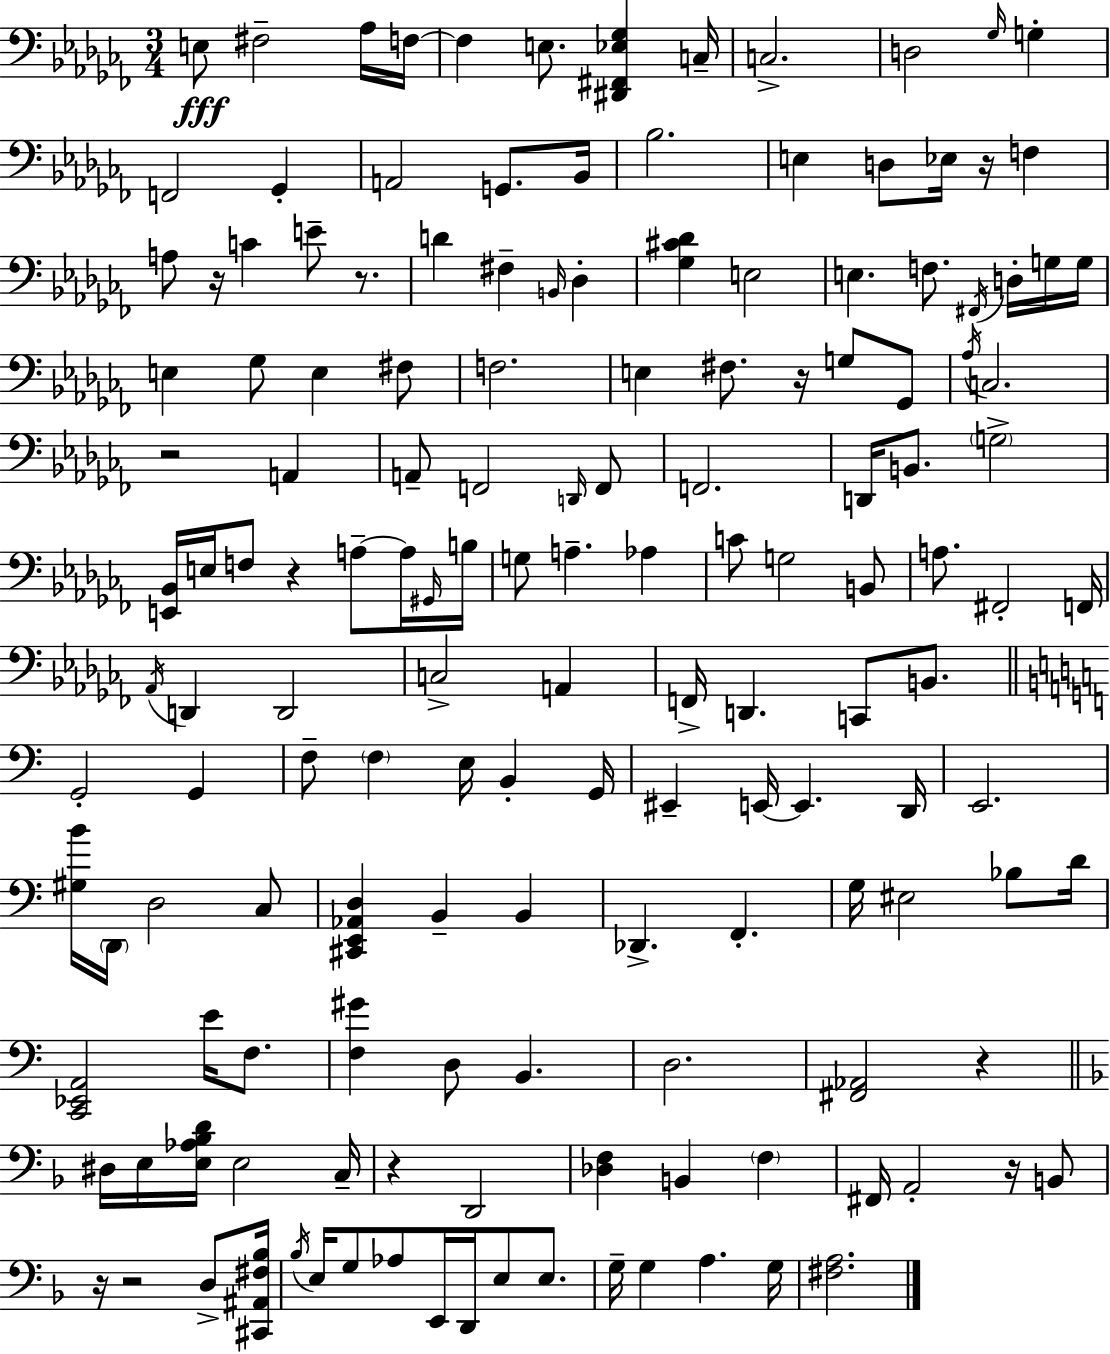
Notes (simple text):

E3/e F#3/h Ab3/s F3/s F3/q E3/e. [D#2,F#2,Eb3,Gb3]/q C3/s C3/h. D3/h {Gb3/s} G3/q F2/h Gb2/q A2/h G2/e. Bb2/s Bb3/h. E3/q D3/e Eb3/s R/s F3/q A3/e R/s C4/q E4/e R/e. D4/q F#3/q {B2/s} Db3/q [Gb3,C#4,Db4]/q E3/h E3/q. F3/e. {F#2/s} D3/s G3/s G3/s E3/q Gb3/e E3/q F#3/e F3/h. E3/q F#3/e. R/s G3/e Gb2/e {Ab3/s} C3/h. R/h A2/q A2/e F2/h {D2/s} F2/e F2/h. D2/s B2/e. G3/h [E2,Bb2]/s E3/s F3/e R/q A3/e A3/s {G#2/s} B3/s G3/e A3/q. Ab3/q C4/e G3/h B2/e A3/e. F#2/h F2/s {Ab2/s} D2/q D2/h C3/h A2/q F2/s D2/q. C2/e B2/e. G2/h G2/q F3/e F3/q E3/s B2/q G2/s E#2/q E2/s E2/q. D2/s E2/h. [G#3,B4]/s D2/s D3/h C3/e [C#2,E2,Ab2,D3]/q B2/q B2/q Db2/q. F2/q. G3/s E#3/h Bb3/e D4/s [C2,Eb2,A2]/h E4/s F3/e. [F3,G#4]/q D3/e B2/q. D3/h. [F#2,Ab2]/h R/q D#3/s E3/s [E3,Ab3,Bb3,D4]/s E3/h C3/s R/q D2/h [Db3,F3]/q B2/q F3/q F#2/s A2/h R/s B2/e R/s R/h D3/e [C#2,A#2,F#3,Bb3]/s {Bb3/s} E3/s G3/e Ab3/e E2/s D2/s E3/e E3/e. G3/s G3/q A3/q. G3/s [F#3,A3]/h.